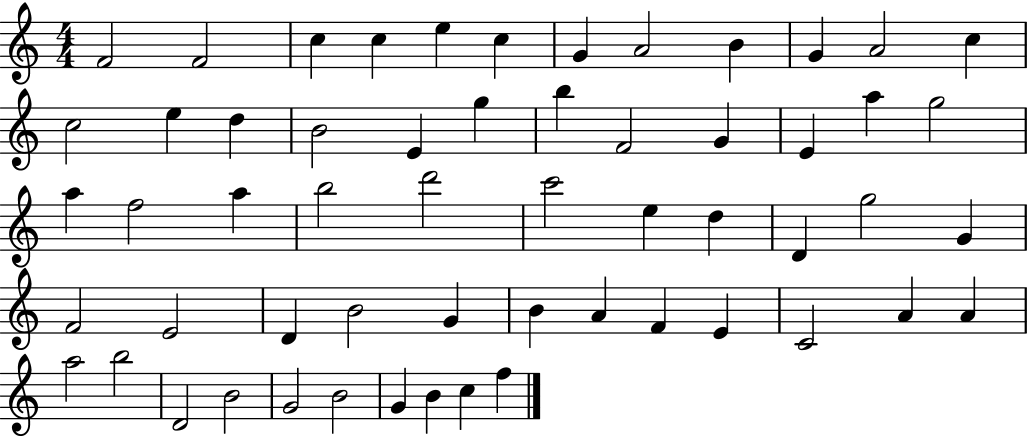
X:1
T:
M:4/4
L:1/8
K:C
F4 F4 | c2 c2 e2 c2 | G2 A4 B2 | G2 A4 c2 |
c4 e2 d2 | B4 E2 g2 | b2 F4 G2 | E2 a2 g4 |
a2 f4 a2 | b4 d'4 | c'4 e2 d2 | D2 g4 G2 |
F4 E4 | D2 B4 G2 | B2 A2 F2 E2 | C4 A2 A2 |
a4 b4 | D4 B4 | G4 B4 | G2 B2 c2 f2 |]